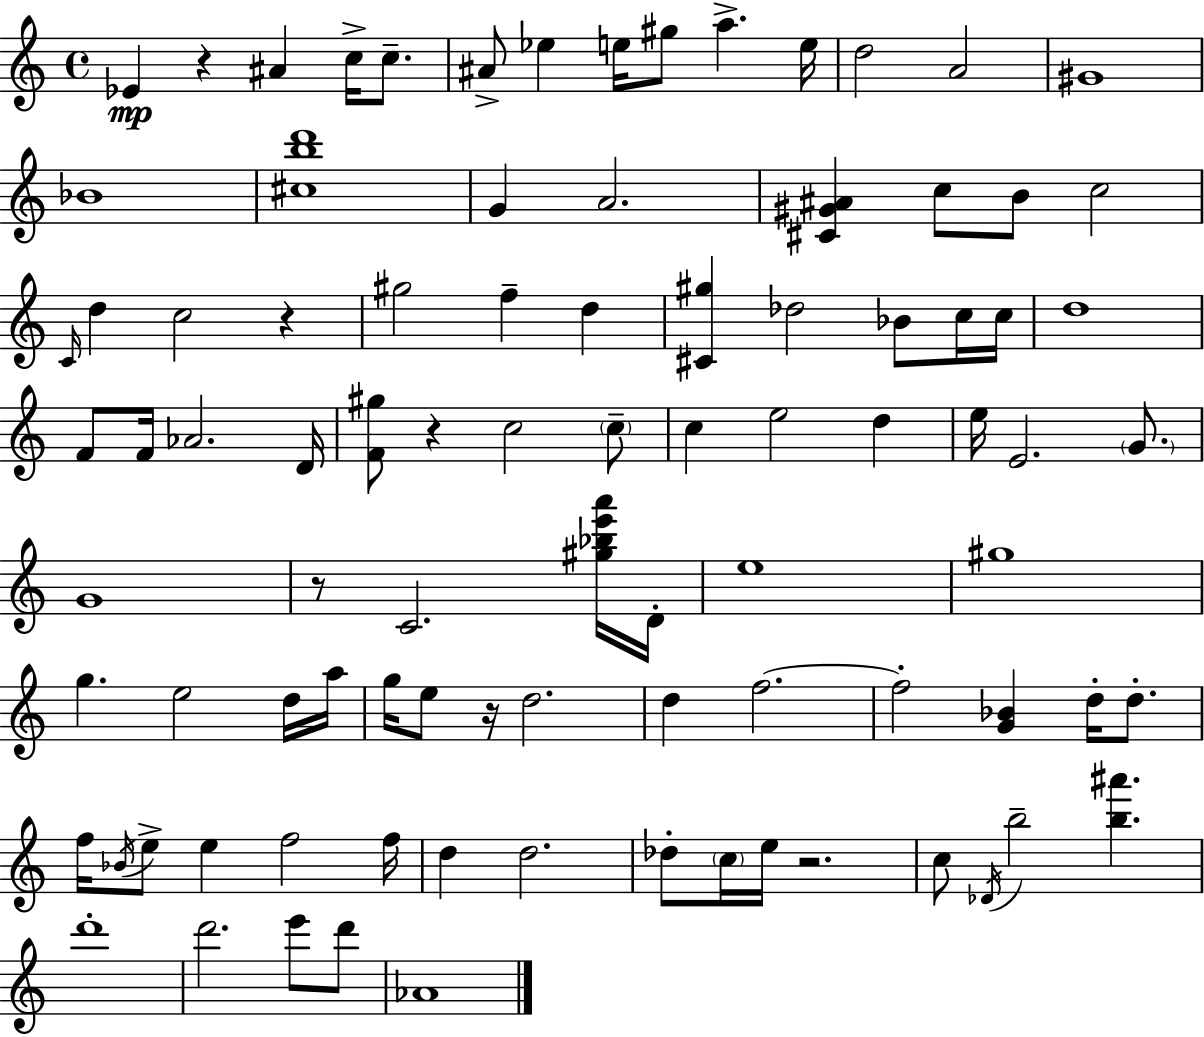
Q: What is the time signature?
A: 4/4